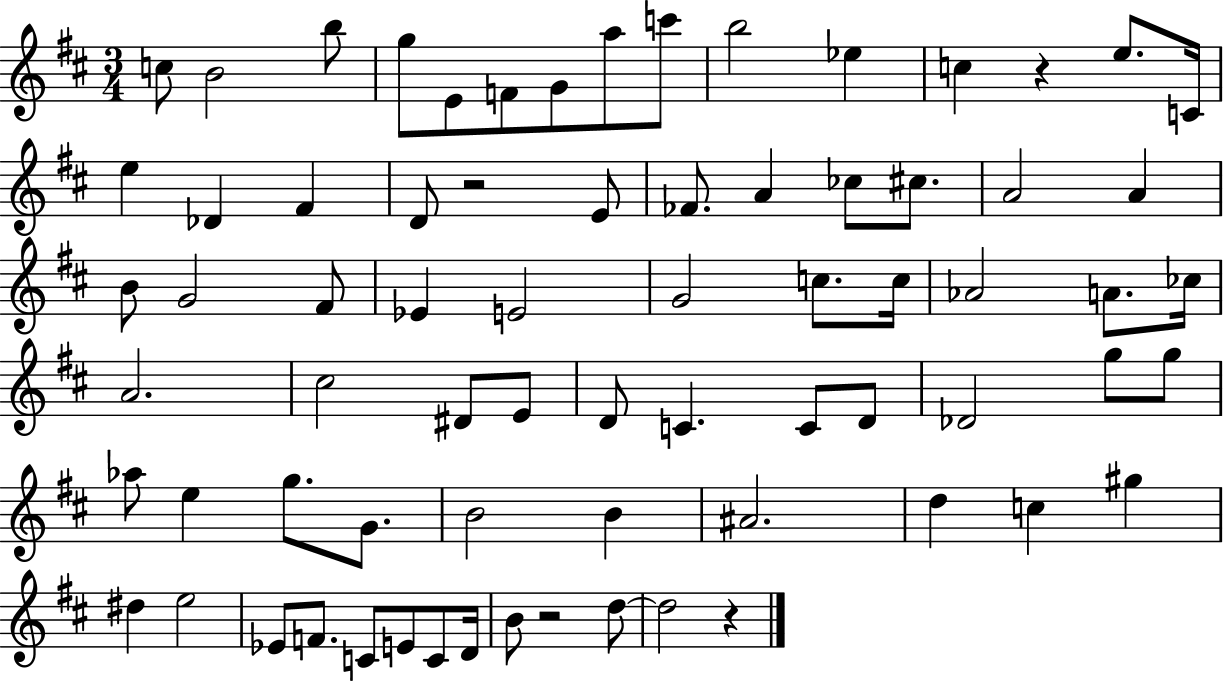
C5/e B4/h B5/e G5/e E4/e F4/e G4/e A5/e C6/e B5/h Eb5/q C5/q R/q E5/e. C4/s E5/q Db4/q F#4/q D4/e R/h E4/e Fb4/e. A4/q Cb5/e C#5/e. A4/h A4/q B4/e G4/h F#4/e Eb4/q E4/h G4/h C5/e. C5/s Ab4/h A4/e. Cb5/s A4/h. C#5/h D#4/e E4/e D4/e C4/q. C4/e D4/e Db4/h G5/e G5/e Ab5/e E5/q G5/e. G4/e. B4/h B4/q A#4/h. D5/q C5/q G#5/q D#5/q E5/h Eb4/e F4/e. C4/e E4/e C4/e D4/s B4/e R/h D5/e D5/h R/q